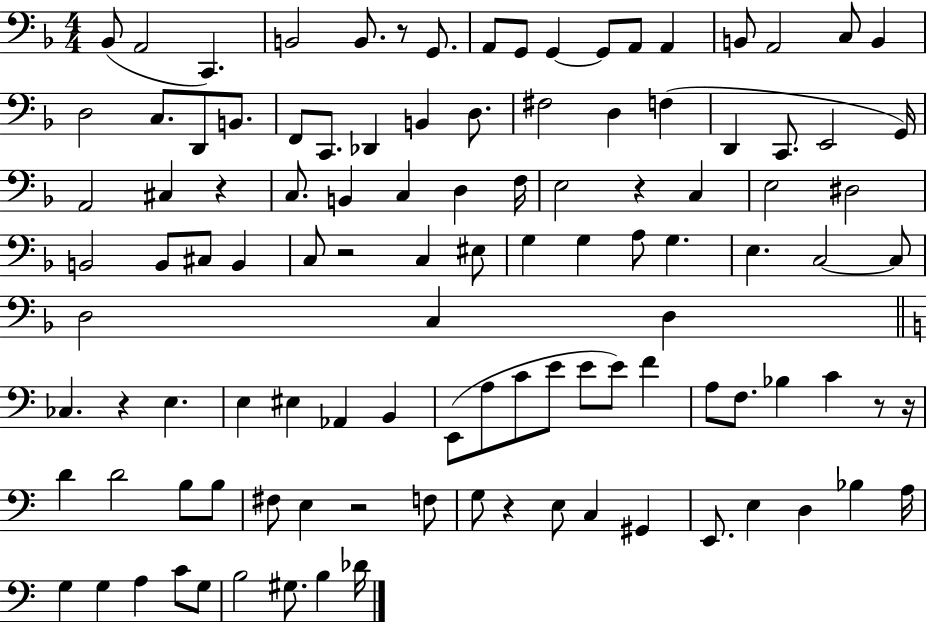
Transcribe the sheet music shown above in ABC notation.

X:1
T:
M:4/4
L:1/8
K:F clef=bass
(B,, A,,4 C,,3) | =B,,4 =B,,3/2 z G,,3/2 | A,, G,, G,,2- G,, A,, A,,2 | =B,, A,,4 C, =B,,2 |
D,4 C,3/2 D,, =B,,3/2 | F,, C,,3/2 _D,,2 =B,,2 =D,3/2 | ^F,4 D,2 (=F,2 | D,,2 C,,3/2 E,,4 G,,/2) |
A,,4 ^C,2 z2 | C,3/2 =B,,2 C,2 D,2 F,/2 | E,4 z2 C,2 | E,4 ^D,4 |
=B,,4 =B,, ^C, =B,,2 | C, z4 C,2 ^E, | G,2 G,2 A, G,3 | E,3 C,4- C, |
D,4 C,2 D,2 ||
K:C clef=bass
_C,3 z2 E,3 | E,2 ^E,2 _A,,2 B,,2 | (E,, A, C E E E) F2 | A, F,3/2 _B,2 C2 z z/2 |
D2 D4 B, B, | ^F, E,2 z4 =F, | G, z2 E, C,2 ^G,,2 | E,,3/2 E,2 D,2 _B,2 A,/2 |
G,2 G,2 A,2 C G, | B,4 ^G,3/2 B,2 _D/2 |]